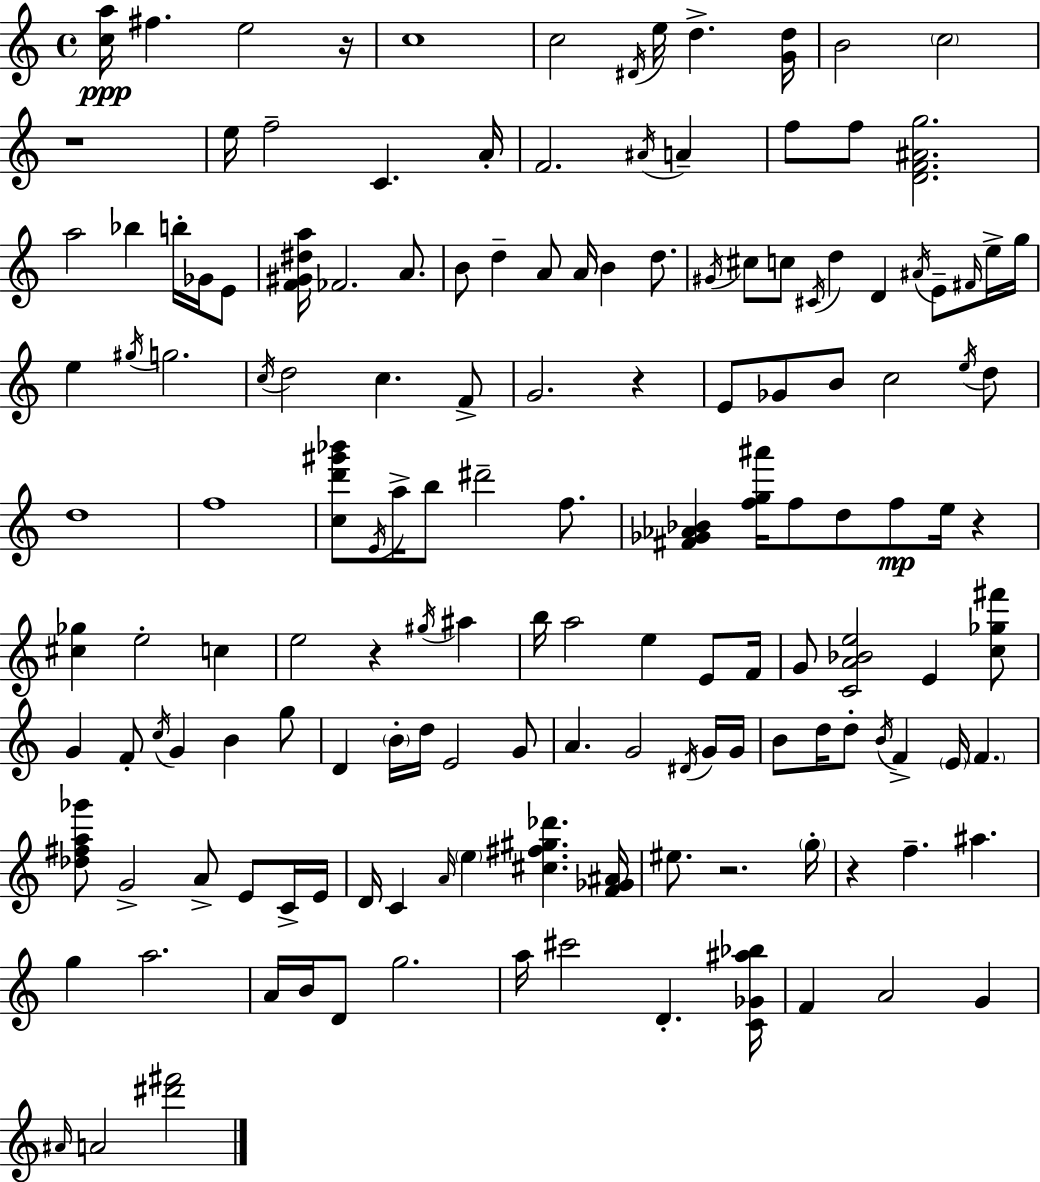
[C5,A5]/s F#5/q. E5/h R/s C5/w C5/h {D#4/s} E5/s D5/q. [G4,D5]/s B4/h C5/h R/w E5/s F5/h C4/q. A4/s F4/h. {A#4/s} A4/q F5/e F5/e [D4,F4,A#4,G5]/h. A5/h Bb5/q B5/s Gb4/s E4/e [F4,G#4,D#5,A5]/s Fb4/h. A4/e. B4/e D5/q A4/e A4/s B4/q D5/e. {G#4/s} C#5/e C5/e {C#4/s} D5/q D4/q {A#4/s} E4/e {F#4/s} E5/s G5/s E5/q {G#5/s} G5/h. {C5/s} D5/h C5/q. F4/e G4/h. R/q E4/e Gb4/e B4/e C5/h {E5/s} D5/e D5/w F5/w [C5,D6,G#6,Bb6]/e {E4/s} A5/s B5/e D#6/h F5/e. [F#4,Gb4,Ab4,Bb4]/q [F5,G5,A#6]/s F5/e D5/e F5/e E5/s R/q [C#5,Gb5]/q E5/h C5/q E5/h R/q {G#5/s} A#5/q B5/s A5/h E5/q E4/e F4/s G4/e [C4,A4,Bb4,E5]/h E4/q [C5,Gb5,F#6]/e G4/q F4/e {C5/s} G4/q B4/q G5/e D4/q B4/s D5/s E4/h G4/e A4/q. G4/h {D#4/s} G4/s G4/s B4/e D5/s D5/e {B4/s} F4/q E4/s F4/q. [Db5,F#5,A5,Gb6]/e G4/h A4/e E4/e C4/s E4/s D4/s C4/q {A4/s} E5/q [C#5,F#5,G#5,Db6]/q. [F4,Gb4,A#4]/s E#5/e. R/h. G5/s R/q F5/q. A#5/q. G5/q A5/h. A4/s B4/s D4/e G5/h. A5/s C#6/h D4/q. [C4,Gb4,A#5,Bb5]/s F4/q A4/h G4/q {A#4/s} A4/h [D#6,F#6]/h